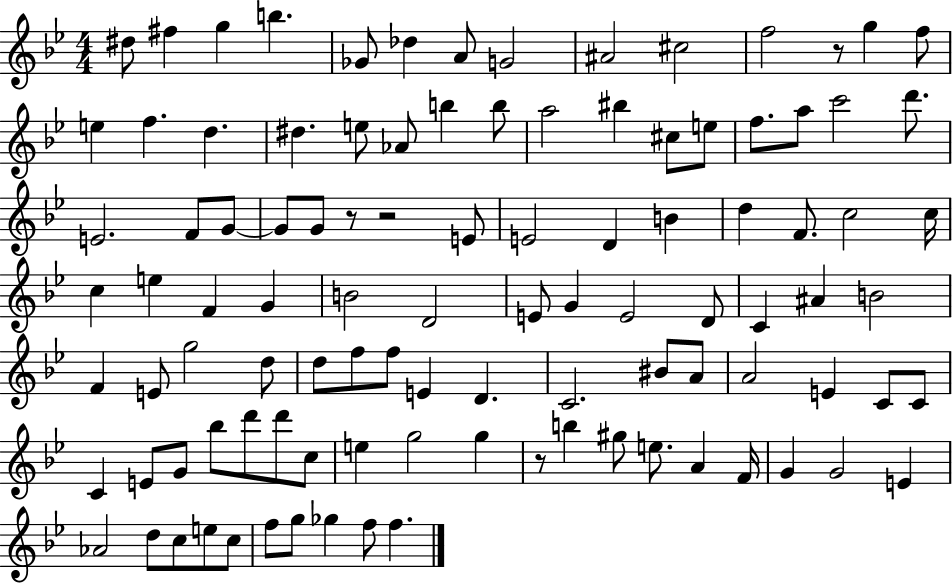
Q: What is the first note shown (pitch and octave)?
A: D#5